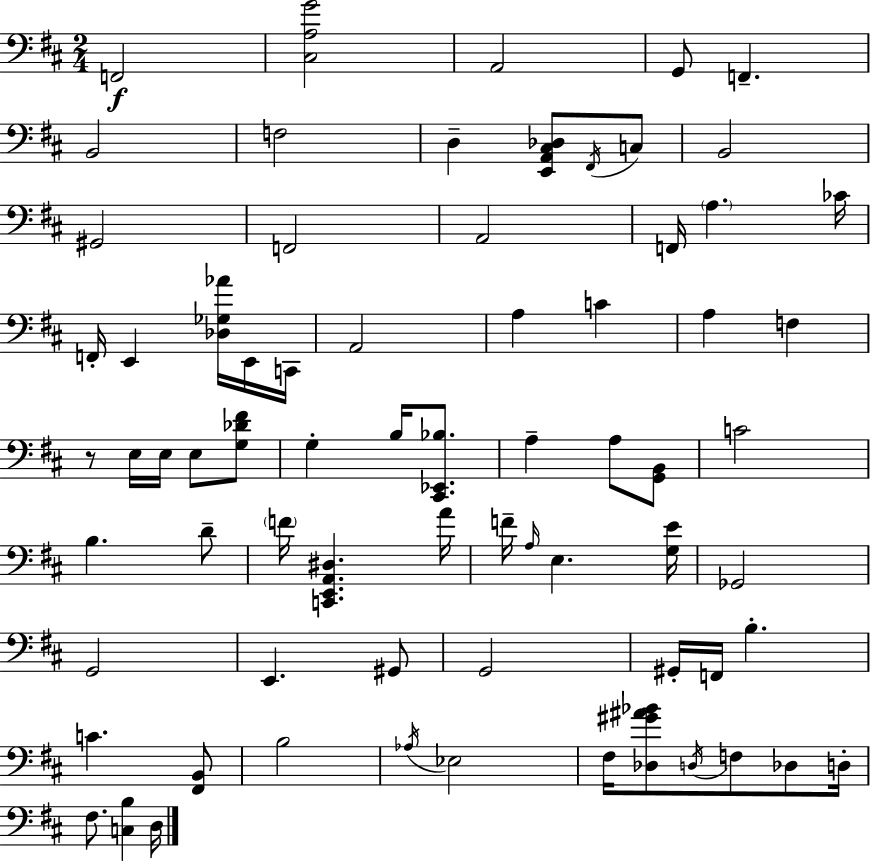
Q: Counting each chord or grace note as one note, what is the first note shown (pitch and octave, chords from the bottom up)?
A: F2